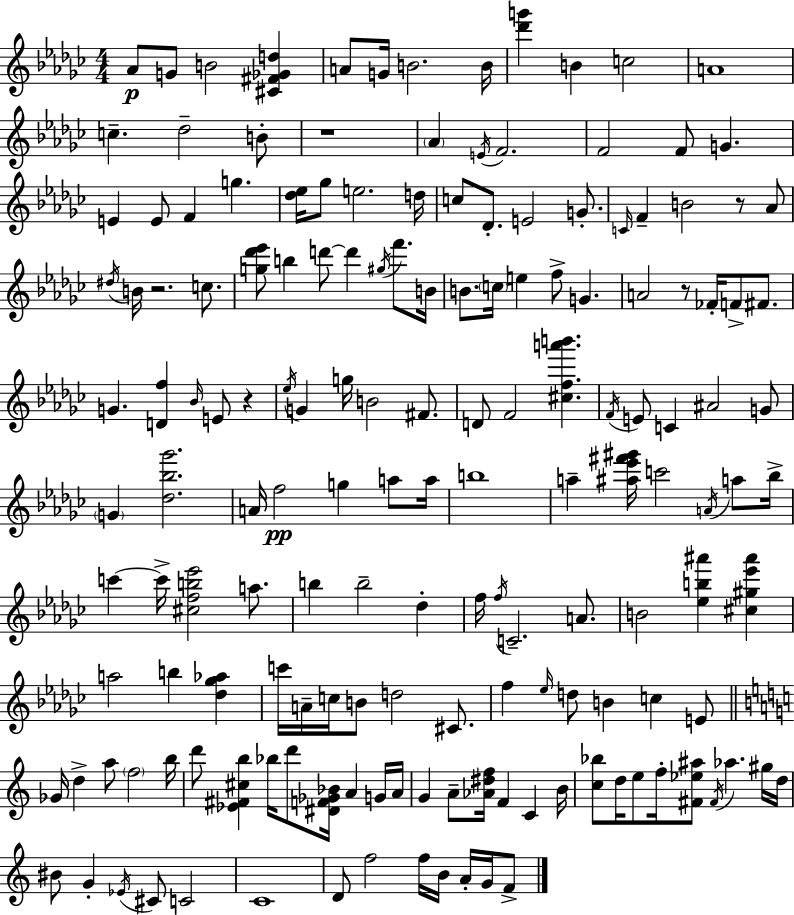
X:1
T:
M:4/4
L:1/8
K:Ebm
!p!A =G =B4 [^C^F_G=d]2 | =A =G/2 =B6 =B/2 | [d'=g']2 =B2 =c4 | =A8 |
!tenuto!=c3 !tenuto!d4 .=B | z8 | A2 {/=E/2} F6 | F4 F =G3 |
=E2 =E F2 =g3 | [de]/2 g =e6 =d/2 | =c .D3/2 =E4 .=G3/2 | {=C/2} !tenuto!F2 =B4 z A |
{/^d/2} =B/2 z6 =c3/2 | [=gd'e'] =b2 =d'- =d'2 {/^g/2} f'3/2 =B/2 | =B3/2 =c/2 =e2 !accent!f =G3 | =A4 z ._F/2 !accent!=F ^F3/2 |
=G3 [=Df]2 {B/2} =E z2 | {/e/2} =G2 =g/2 =B4 ^F3/2 | =D F4 [^cf=a'=b']3 | {/F/2} =E =C2 ^A4 =G |
=G2 [db_g']6 | =A/2 !pp!f4 =g2 =a =a/2 | =b8 | !tenuto!=a2 [^ae'^f'^g']/2 =c'4 {/=A/2} =a !accent!b/2 |
=c'2- !accent!=c'/2 [^cf=be']4 =a3/2 | =b2 !tenuto!=b4 .d2 | f/2 {/f/2} !tenuto!=C6 =A3/2 | =B4 [e=b^a']2 [^c^ge'^a']2 |
=a4 =b2 [dg_a]2 | =c'/2 !tenuto!=A/2 =c/2 =B =d4 ^C3/2 | f2 {e/2} =d =B2 =c2 =E ||
K:Am
_G/2 !accent!d2 a f4 b/2 | d' [_E^F^cb]2 _b/2 d' [^D=F_G_B]/2 A2 =G/2 A/2 | G2 !tenuto!A [_A^df]/2 F2 C2 B/2 | [c_b] d/2 e .f/2 [^F_e^a] {/^F/2} _a3 ^g/2 d/2 |
^B .G2 {/_E/2} ^C =C4 | C8 | D f4 f/2 B/2 .A/2 G/2 !accent!F |]